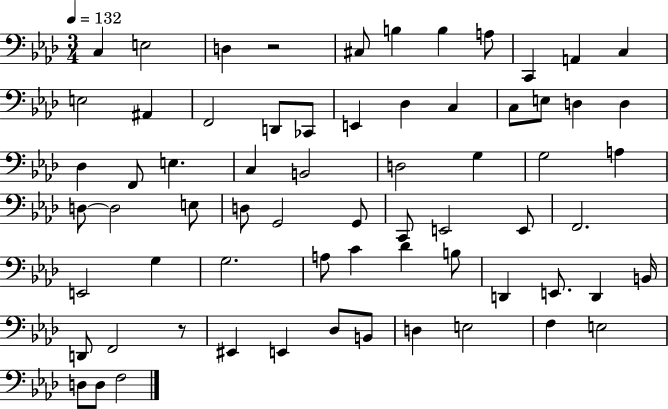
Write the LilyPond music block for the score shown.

{
  \clef bass
  \numericTimeSignature
  \time 3/4
  \key aes \major
  \tempo 4 = 132
  c4 e2 | d4 r2 | cis8 b4 b4 a8 | c,4 a,4 c4 | \break e2 ais,4 | f,2 d,8 ces,8 | e,4 des4 c4 | c8 e8 d4 d4 | \break des4 f,8 e4. | c4 b,2 | d2 g4 | g2 a4 | \break d8~ d2 e8 | d8 g,2 g,8 | c,8 e,2 e,8 | f,2. | \break e,2 g4 | g2. | a8 c'4 des'4 b8 | d,4 e,8. d,4 b,16 | \break d,8 f,2 r8 | eis,4 e,4 des8 b,8 | d4 e2 | f4 e2 | \break d8 d8 f2 | \bar "|."
}